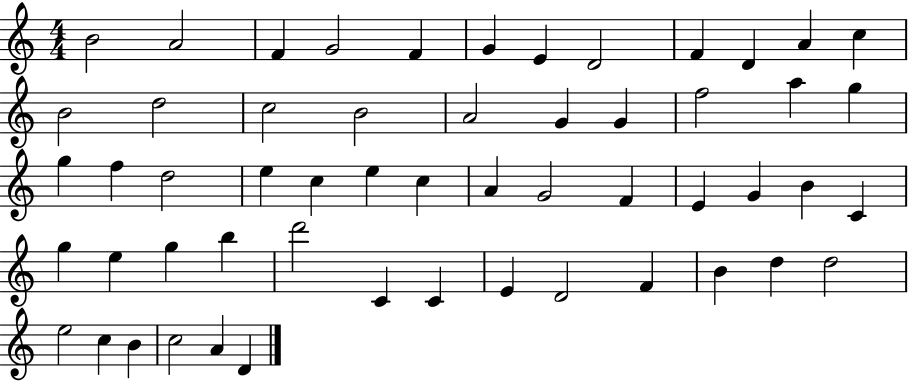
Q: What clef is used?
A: treble